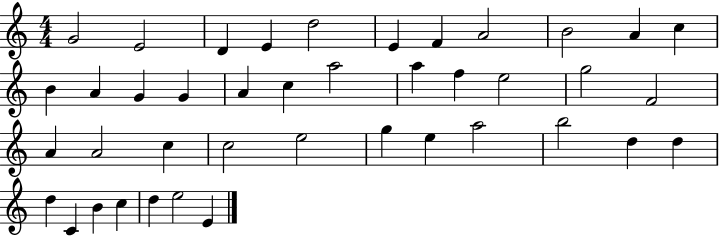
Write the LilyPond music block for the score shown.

{
  \clef treble
  \numericTimeSignature
  \time 4/4
  \key c \major
  g'2 e'2 | d'4 e'4 d''2 | e'4 f'4 a'2 | b'2 a'4 c''4 | \break b'4 a'4 g'4 g'4 | a'4 c''4 a''2 | a''4 f''4 e''2 | g''2 f'2 | \break a'4 a'2 c''4 | c''2 e''2 | g''4 e''4 a''2 | b''2 d''4 d''4 | \break d''4 c'4 b'4 c''4 | d''4 e''2 e'4 | \bar "|."
}